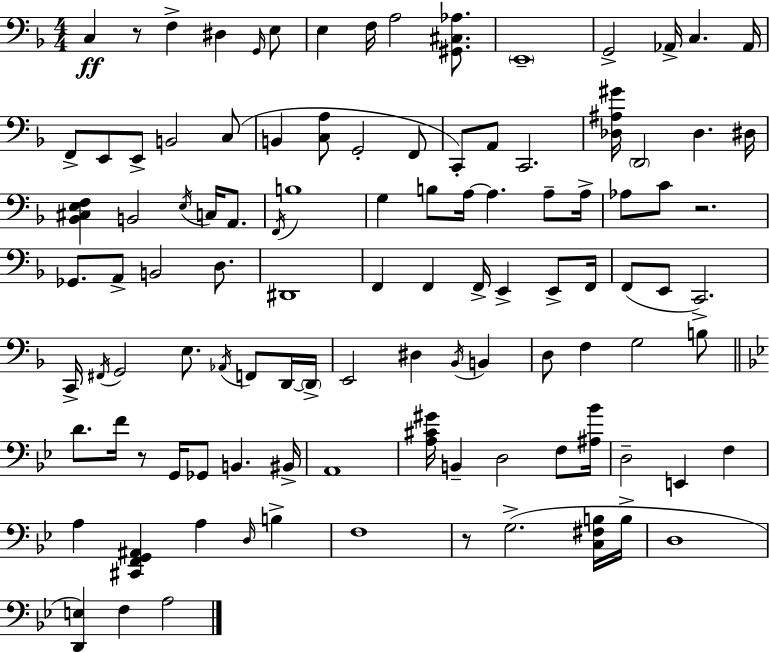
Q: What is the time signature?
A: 4/4